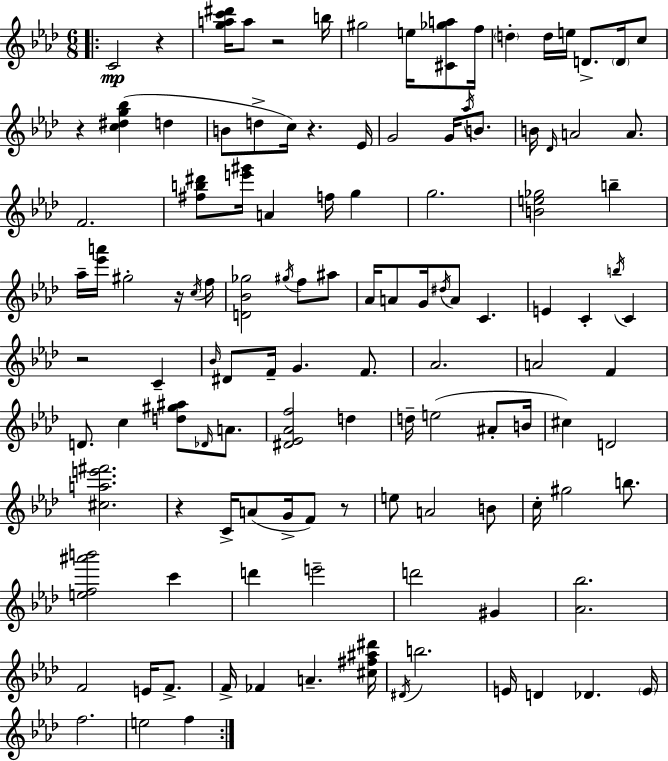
{
  \clef treble
  \numericTimeSignature
  \time 6/8
  \key aes \major
  \repeat volta 2 { \bar ".|:" c'2\mp r4 | <g'' a'' c''' dis'''>16 a''8 r2 b''16 | gis''2 e''16 <cis' ges'' a''>8 f''16 | \parenthesize d''4-. d''16 e''16 d'8.-> \parenthesize d'16 c''8 | \break r4 <c'' dis'' g'' bes''>4( d''4 | b'8 d''8-> c''16) r4. ees'16 | g'2 g'16 \acciaccatura { aes''16 } b'8. | b'16 \grace { des'16 } a'2 a'8. | \break f'2. | <fis'' b'' dis'''>8 <e''' gis'''>16 a'4 f''16 g''4 | g''2. | <b' e'' ges''>2 b''4-- | \break aes''16-- <ees''' a'''>16 gis''2-. r16 \acciaccatura { c''16 } f''16 | <d' bes' ges''>2 \acciaccatura { gis''16 } f''8 ais''8 | aes'16 a'8 g'16 \acciaccatura { dis''16 } a'8 c'4. | e'4 c'4-. \acciaccatura { b''16 } c'4 | \break r2 c'4-- | \grace { bes'16 } dis'8 f'16-- g'4. f'8. | aes'2. | a'2 f'4 | \break d'8. c''4 <d'' gis'' ais''>8 \grace { des'16 } a'8. | <dis' ees' aes' f''>2 d''4 | d''16-- e''2( ais'8-. b'16 | cis''4) d'2 | \break <cis'' a'' e''' fis'''>2. | r4 c'16-> a'8( g'16-> f'8) r8 | e''8 a'2 b'8 | c''16-. gis''2 b''8. | \break <e'' f'' ais''' b'''>2 c'''4 | d'''4 e'''2-- | d'''2 gis'4 | <aes' bes''>2. | \break f'2 e'16 f'8.-> | f'16-> fes'4 a'4.-- <cis'' fis'' ais'' dis'''>16 | \acciaccatura { dis'16 } b''2. | e'16 d'4 des'4. \parenthesize e'16 | \break f''2. | e''2 f''4 | }
}